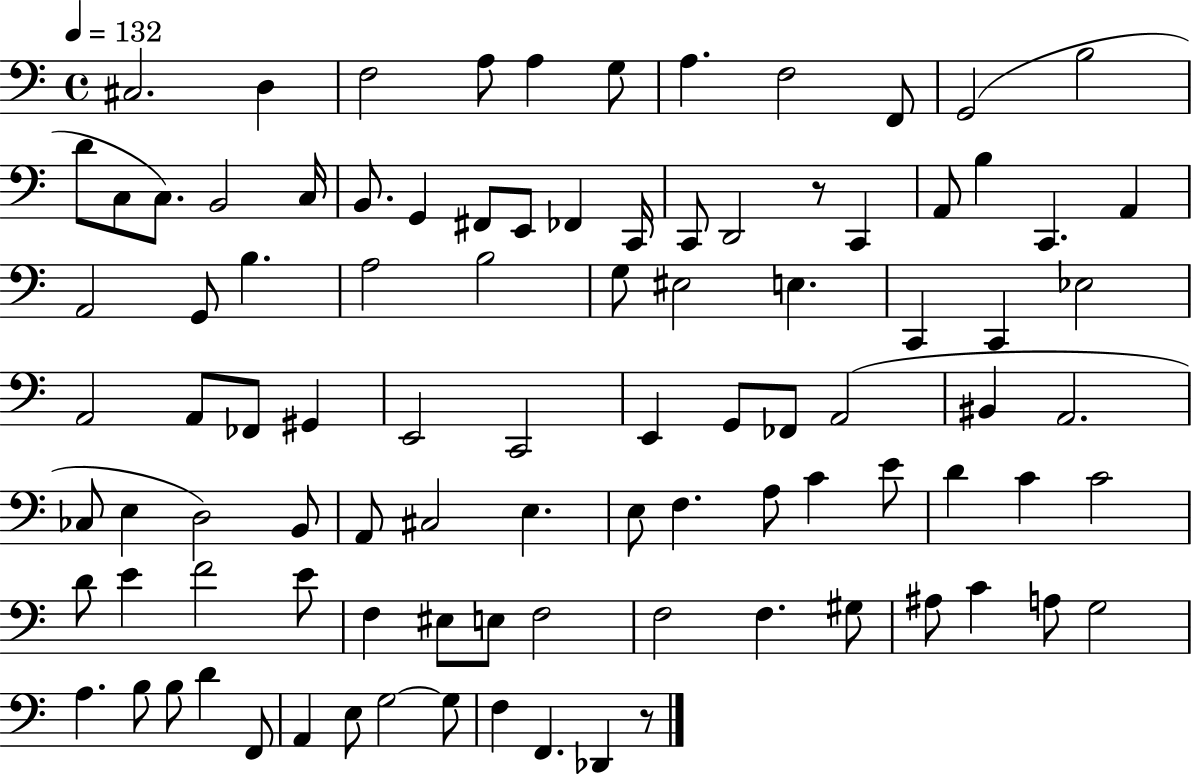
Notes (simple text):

C#3/h. D3/q F3/h A3/e A3/q G3/e A3/q. F3/h F2/e G2/h B3/h D4/e C3/e C3/e. B2/h C3/s B2/e. G2/q F#2/e E2/e Fb2/q C2/s C2/e D2/h R/e C2/q A2/e B3/q C2/q. A2/q A2/h G2/e B3/q. A3/h B3/h G3/e E#3/h E3/q. C2/q C2/q Eb3/h A2/h A2/e Fb2/e G#2/q E2/h C2/h E2/q G2/e Fb2/e A2/h B#2/q A2/h. Cb3/e E3/q D3/h B2/e A2/e C#3/h E3/q. E3/e F3/q. A3/e C4/q E4/e D4/q C4/q C4/h D4/e E4/q F4/h E4/e F3/q E#3/e E3/e F3/h F3/h F3/q. G#3/e A#3/e C4/q A3/e G3/h A3/q. B3/e B3/e D4/q F2/e A2/q E3/e G3/h G3/e F3/q F2/q. Db2/q R/e